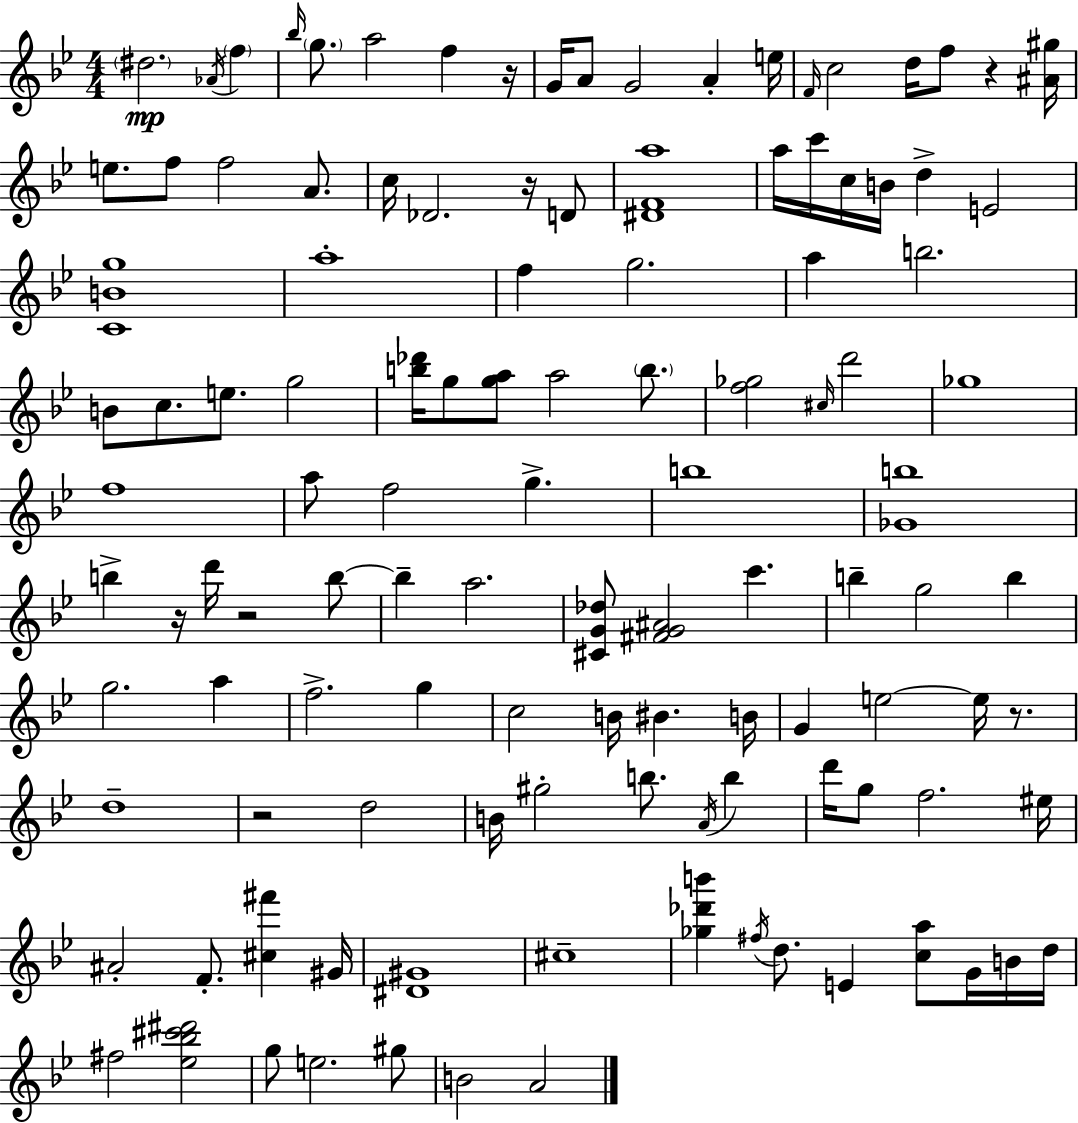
D#5/h. {Ab4/s} F5/q {Bb5/s} G5/e. A5/h F5/q R/s G4/s A4/e G4/h A4/q E5/s {F4/s} C5/h D5/s F5/e R/q [A#4,G#5]/s E5/e. F5/e F5/h A4/e. C5/s Db4/h. R/s D4/e [D#4,F4,A5]/w A5/s C6/s C5/s B4/s D5/q E4/h [C4,B4,G5]/w A5/w F5/q G5/h. A5/q B5/h. B4/e C5/e. E5/e. G5/h [B5,Db6]/s G5/e [G5,A5]/e A5/h B5/e. [F5,Gb5]/h {C#5/s} D6/h Gb5/w F5/w A5/e F5/h G5/q. B5/w [Gb4,B5]/w B5/q R/s D6/s R/h B5/e B5/q A5/h. [C#4,G4,Db5]/e [F#4,G4,A#4]/h C6/q. B5/q G5/h B5/q G5/h. A5/q F5/h. G5/q C5/h B4/s B#4/q. B4/s G4/q E5/h E5/s R/e. D5/w R/h D5/h B4/s G#5/h B5/e. {A4/s} B5/q D6/s G5/e F5/h. E#5/s A#4/h F4/e. [C#5,F#6]/q G#4/s [D#4,G#4]/w C#5/w [Gb5,Db6,B6]/q {F#5/s} D5/e. E4/q [C5,A5]/e G4/s B4/s D5/s F#5/h [Eb5,Bb5,C#6,D#6]/h G5/e E5/h. G#5/e B4/h A4/h